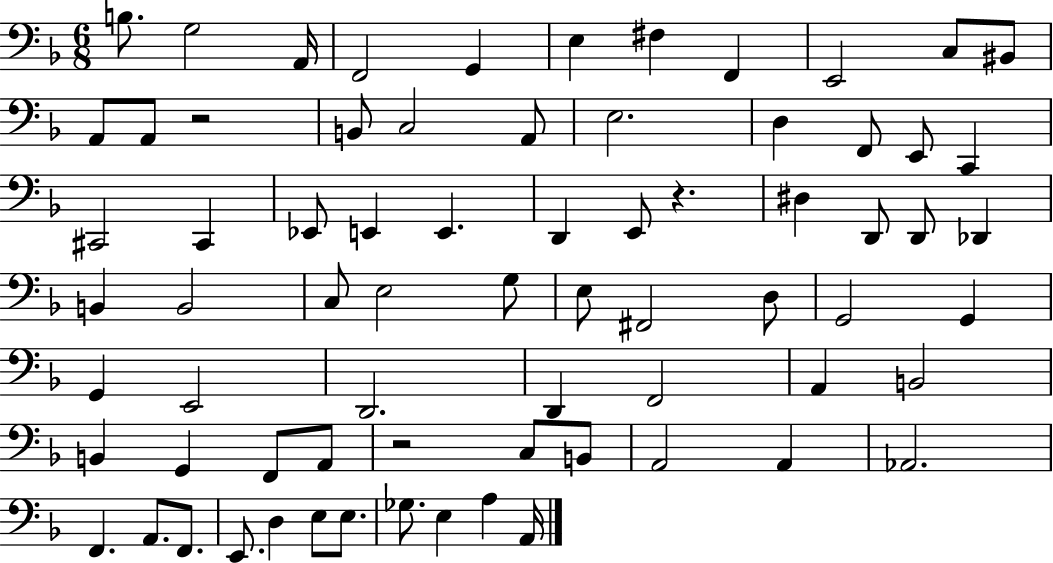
{
  \clef bass
  \numericTimeSignature
  \time 6/8
  \key f \major
  b8. g2 a,16 | f,2 g,4 | e4 fis4 f,4 | e,2 c8 bis,8 | \break a,8 a,8 r2 | b,8 c2 a,8 | e2. | d4 f,8 e,8 c,4 | \break cis,2 cis,4 | ees,8 e,4 e,4. | d,4 e,8 r4. | dis4 d,8 d,8 des,4 | \break b,4 b,2 | c8 e2 g8 | e8 fis,2 d8 | g,2 g,4 | \break g,4 e,2 | d,2. | d,4 f,2 | a,4 b,2 | \break b,4 g,4 f,8 a,8 | r2 c8 b,8 | a,2 a,4 | aes,2. | \break f,4. a,8. f,8. | e,8. d4 e8 e8. | ges8. e4 a4 a,16 | \bar "|."
}